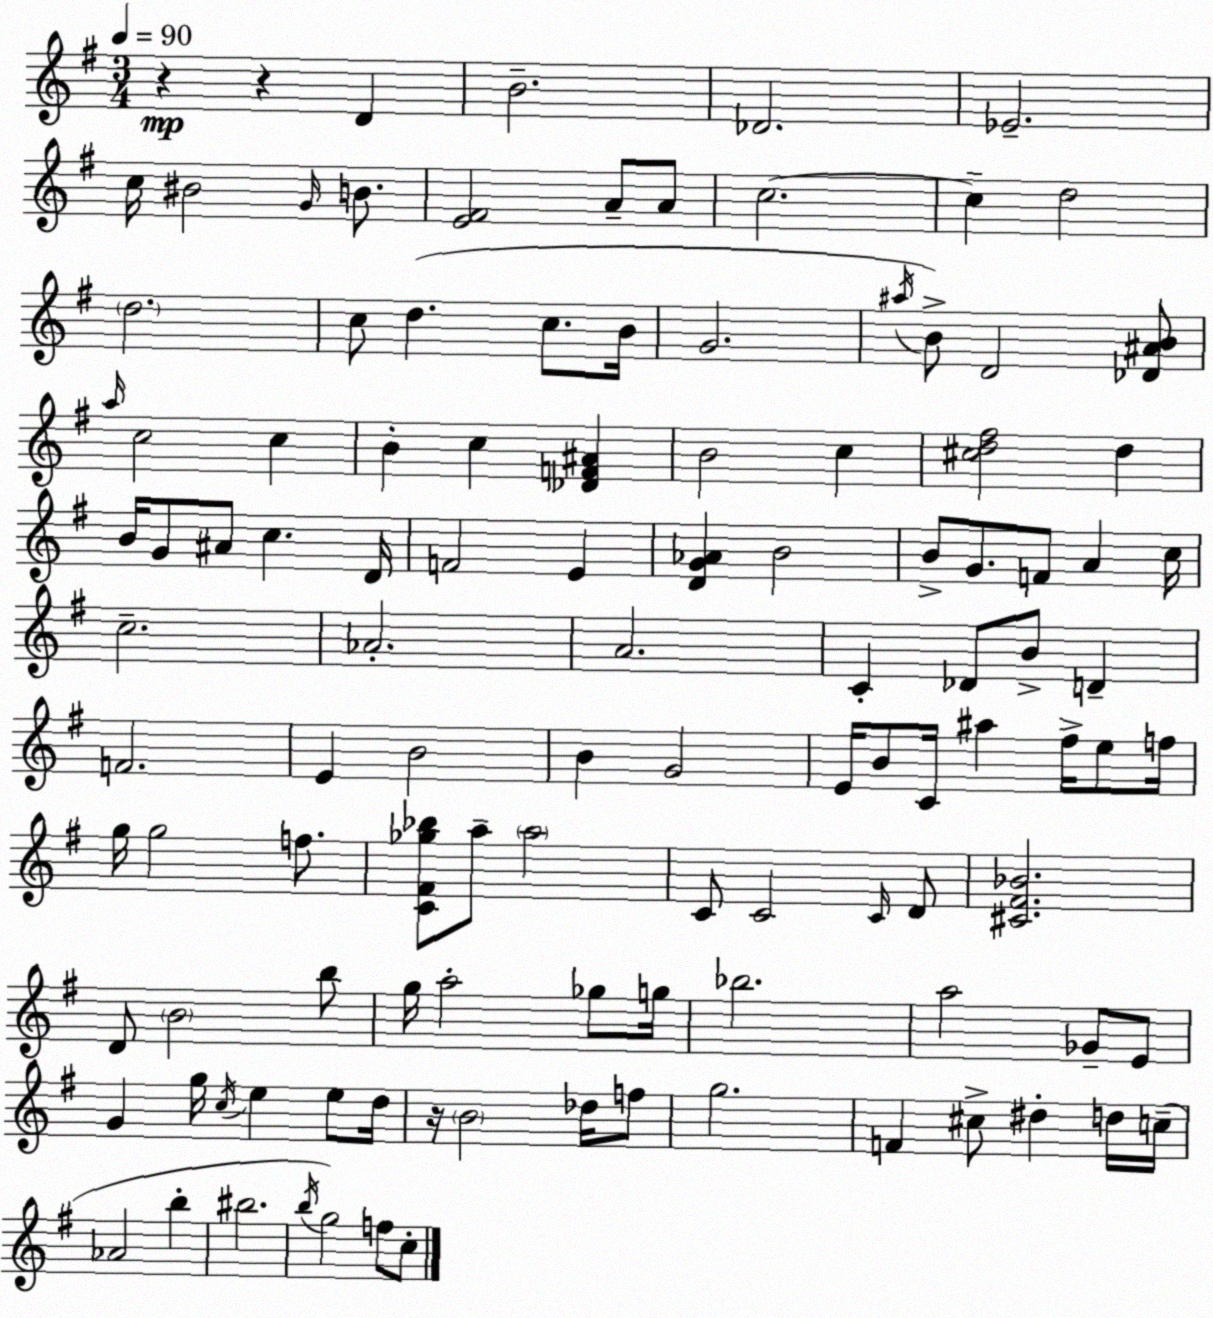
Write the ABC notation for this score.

X:1
T:
M:3/4
L:1/8
Q:1/4=90
K:Em
!mp!z2 z2 D2 | !tenuto!B6 | _D6 | !tenuto!_E6 |
c/2 ^B4 {G/2} =B3/2 | [EF]4 !tenuto!A A | c6- | !tenuto!c2 d4 |
d6 | c (d3 c3/2 B/2 | G6 | {/^a/2} !accent!B) D4 [_D^AB] |
{a/2} c4 c2 | .B2 c2 [_D=F^A]2 | B4 c2 | [^cdf]4 d2 |
B/2 G ^A c3 D/2 | =F4 E2 | [DG_A]2 B4 | !accent!B G3/2 =F A2 c/2 |
!tenuto!c6 | ._A6 | A6 | .C2 _D !accent!B !tenuto!=D2 |
=F6 | E2 B4 | B2 G4 | E/2 B C/2 ^a2 !accent!f/2 e =f/2 |
g/2 g4 =f3/2 | [CF_g_b] !tenuto!a a4 | C C4 {C/2} D | [^CF_B]6 |
D B4 b | g/2 .a4 _g =g/2 | _b6 | a4 !tenuto!_G E |
G2 g/2 {/c/2} e2 e d/2 | z/2 B4 _d/2 =f | g6 | =F2 !accent!^c .^d2 =d/2 (!tenuto!=c/2 |
_A4 .b2 | ^b6 | {/b/2} g4) =f .c |]